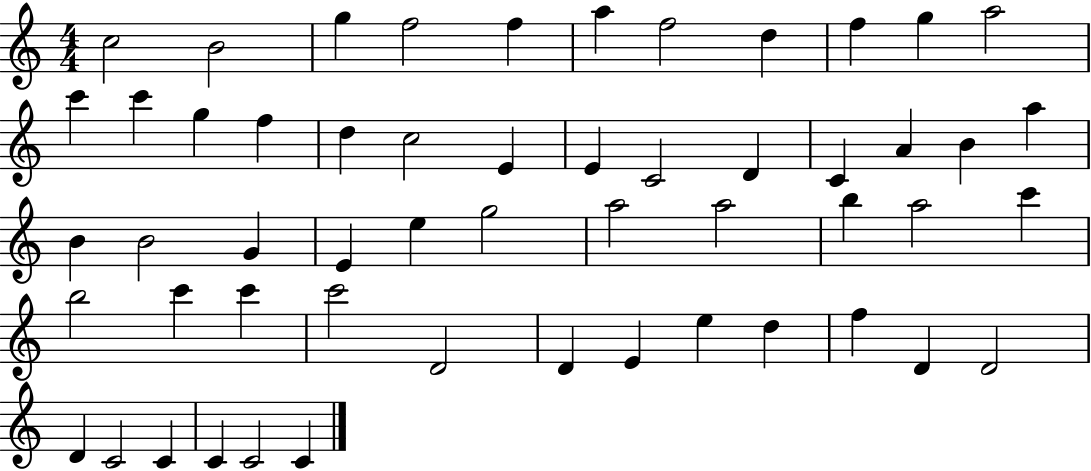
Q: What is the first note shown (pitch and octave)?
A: C5